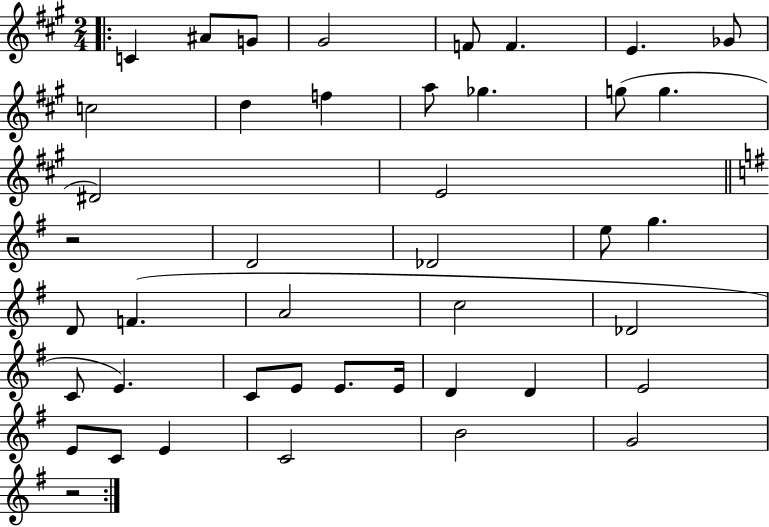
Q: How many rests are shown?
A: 2